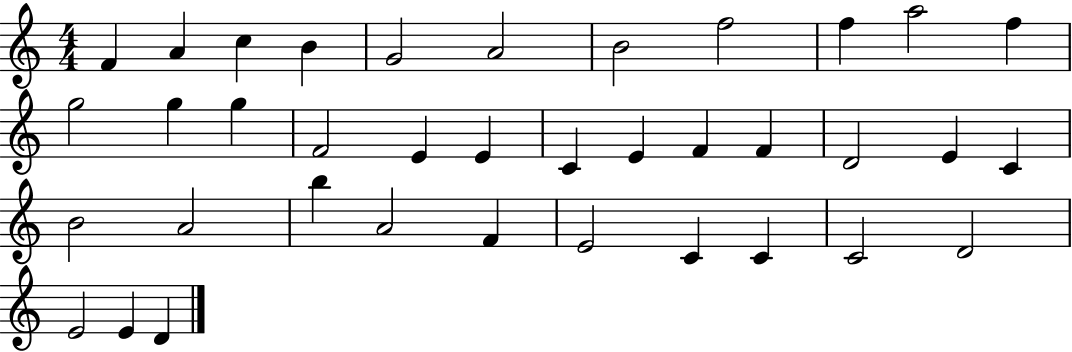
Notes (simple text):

F4/q A4/q C5/q B4/q G4/h A4/h B4/h F5/h F5/q A5/h F5/q G5/h G5/q G5/q F4/h E4/q E4/q C4/q E4/q F4/q F4/q D4/h E4/q C4/q B4/h A4/h B5/q A4/h F4/q E4/h C4/q C4/q C4/h D4/h E4/h E4/q D4/q